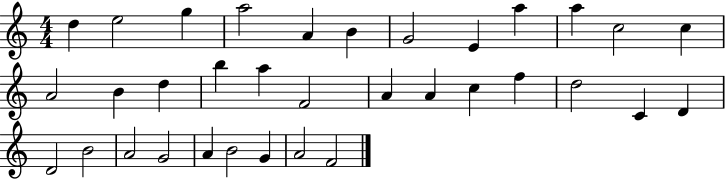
{
  \clef treble
  \numericTimeSignature
  \time 4/4
  \key c \major
  d''4 e''2 g''4 | a''2 a'4 b'4 | g'2 e'4 a''4 | a''4 c''2 c''4 | \break a'2 b'4 d''4 | b''4 a''4 f'2 | a'4 a'4 c''4 f''4 | d''2 c'4 d'4 | \break d'2 b'2 | a'2 g'2 | a'4 b'2 g'4 | a'2 f'2 | \break \bar "|."
}